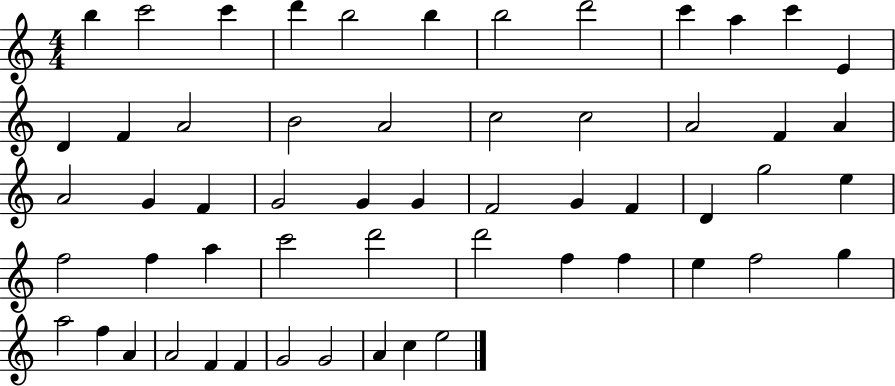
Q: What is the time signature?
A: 4/4